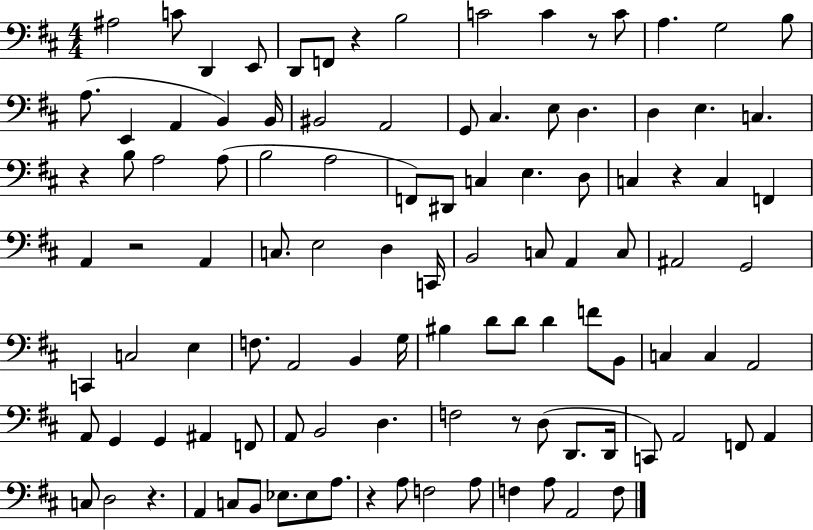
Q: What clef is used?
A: bass